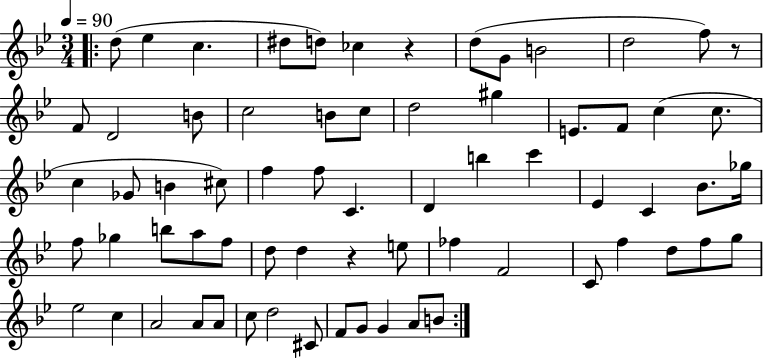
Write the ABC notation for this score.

X:1
T:
M:3/4
L:1/8
Q:1/4=90
K:Bb
|: (d e2 c3 | ^d =d) _c2 z2 | (d G =B4 | d4 f) z |
F D4 =B | c4 =B c | d4 ^g2 | =E3/2 F (c2 c3/2 |
c2 _G =B2 ^c) | f2 f C3 | D2 =b2 c'2 | E2 C2 B3/2 _g/2 |
f _g2 =b a f | d d2 z2 =e | _f2 =F4 | C f2 d f g |
e4 c2 | A4 A A | c d4 ^C | F G G2 A =B :|